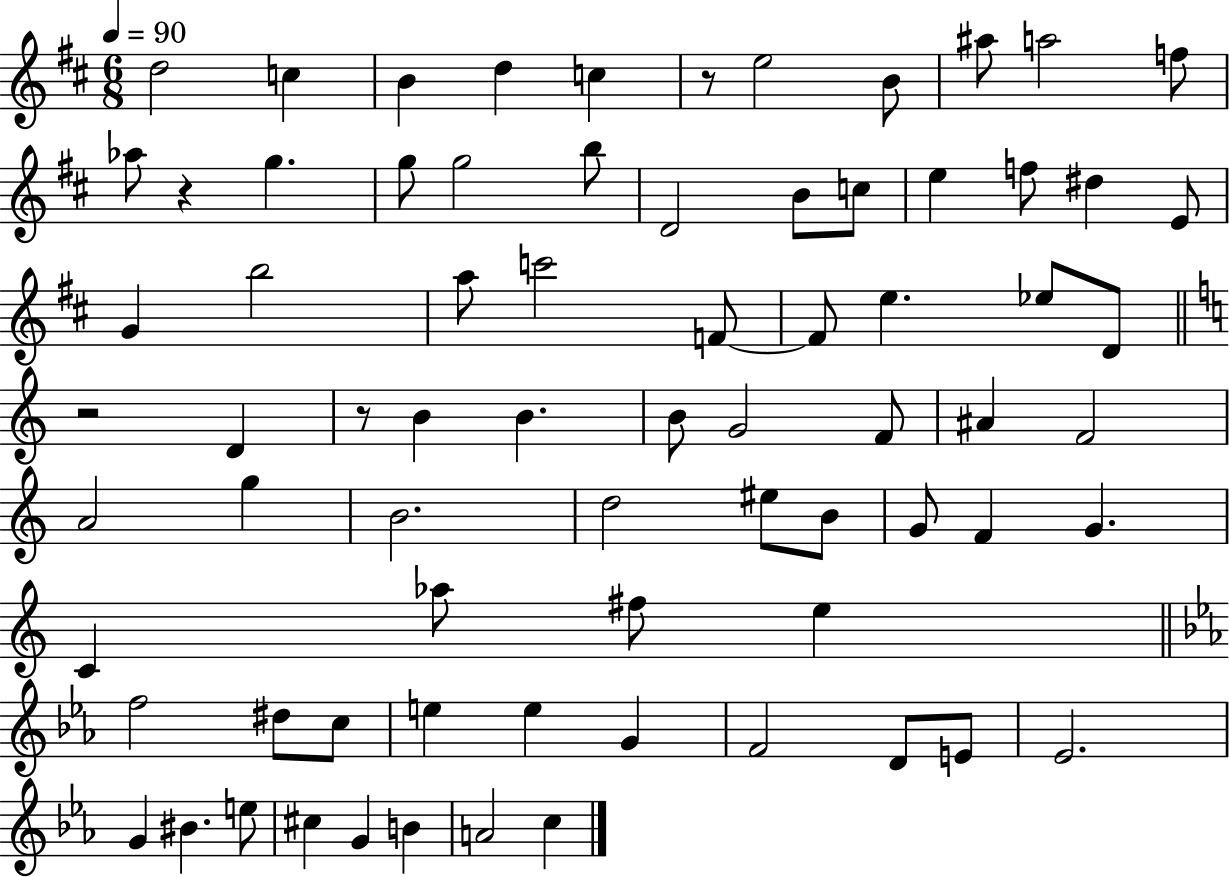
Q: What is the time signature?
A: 6/8